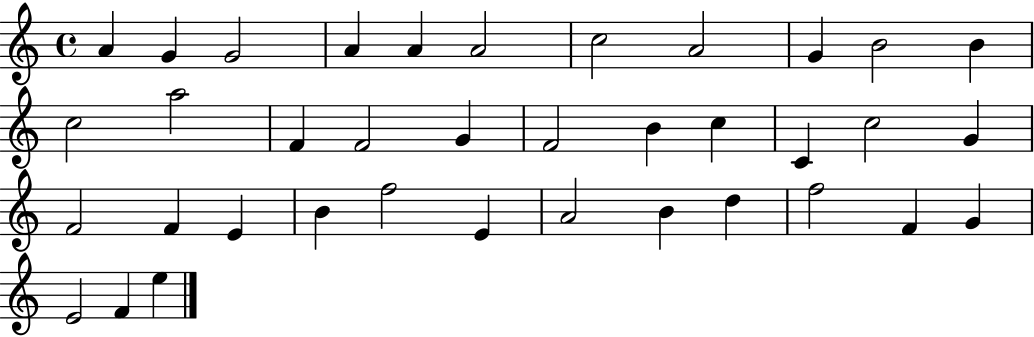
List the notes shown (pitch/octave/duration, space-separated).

A4/q G4/q G4/h A4/q A4/q A4/h C5/h A4/h G4/q B4/h B4/q C5/h A5/h F4/q F4/h G4/q F4/h B4/q C5/q C4/q C5/h G4/q F4/h F4/q E4/q B4/q F5/h E4/q A4/h B4/q D5/q F5/h F4/q G4/q E4/h F4/q E5/q